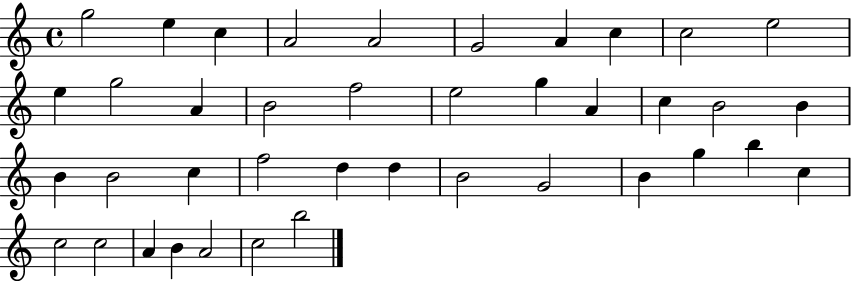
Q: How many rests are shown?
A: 0